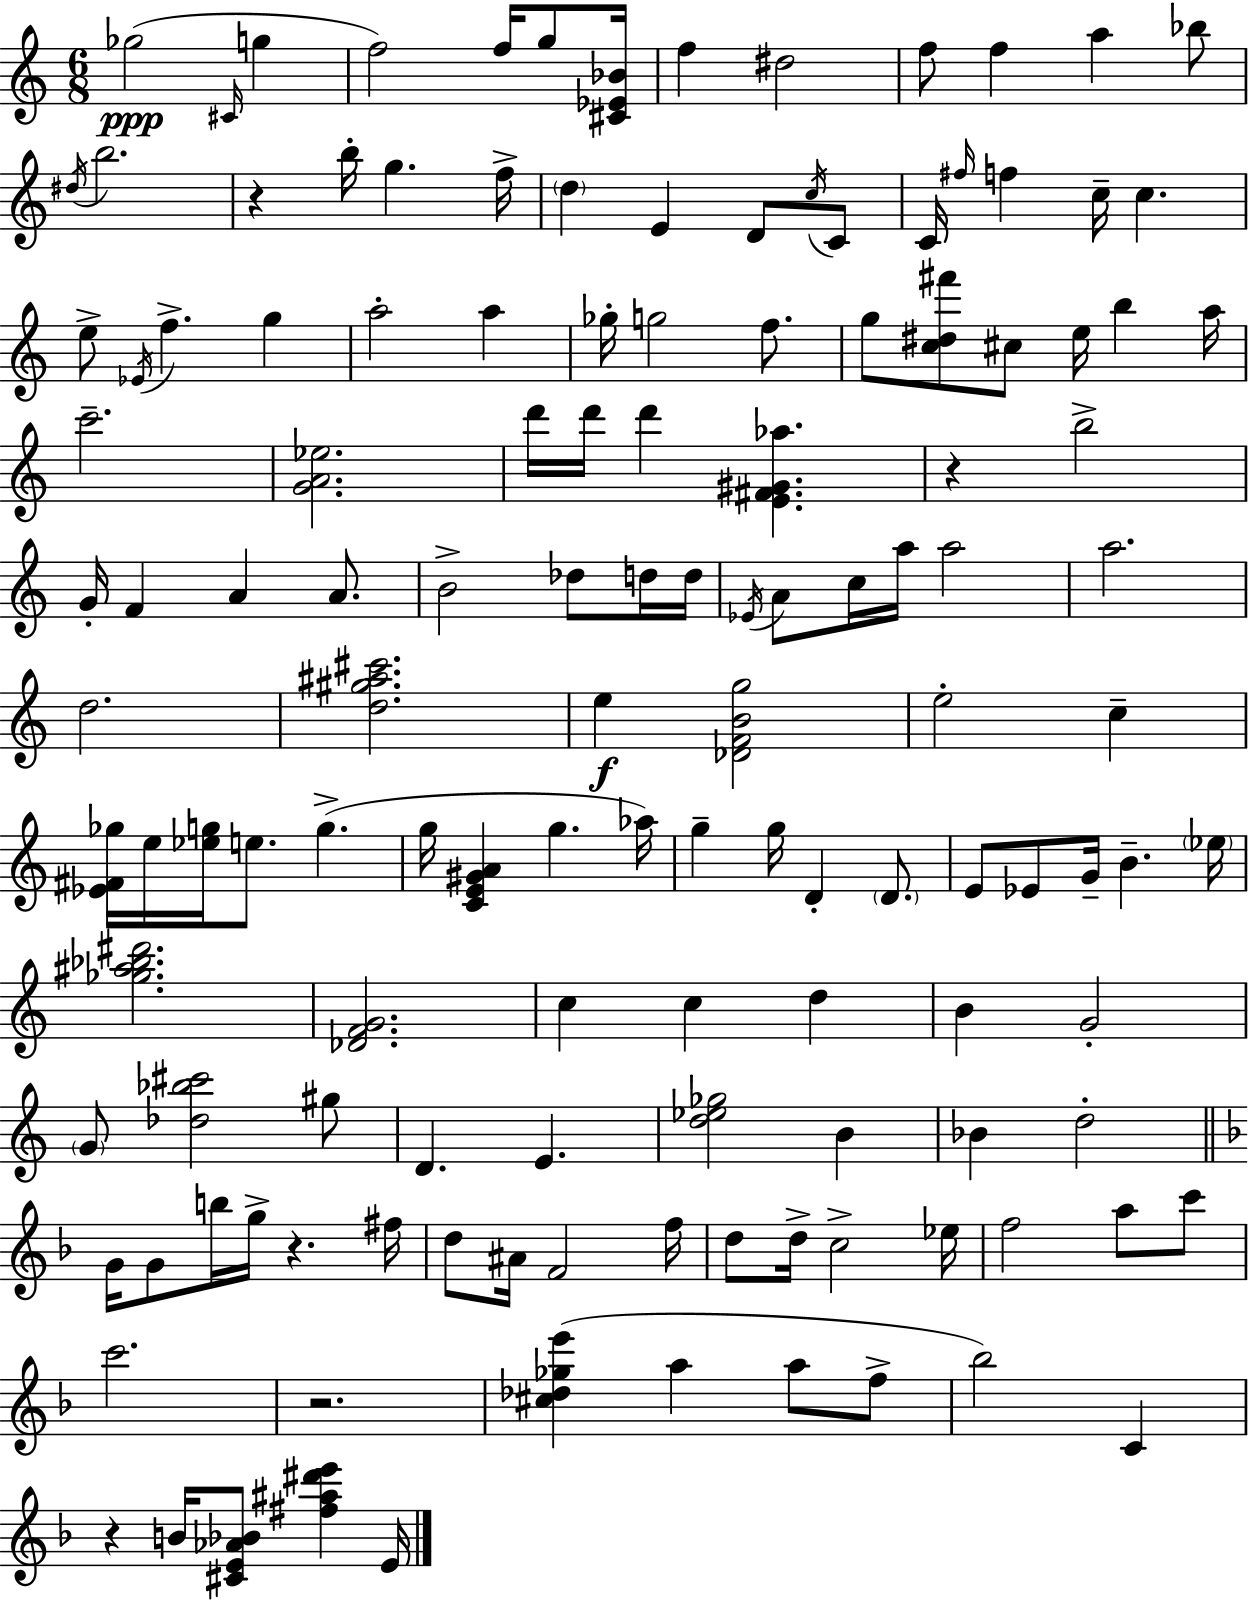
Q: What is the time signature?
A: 6/8